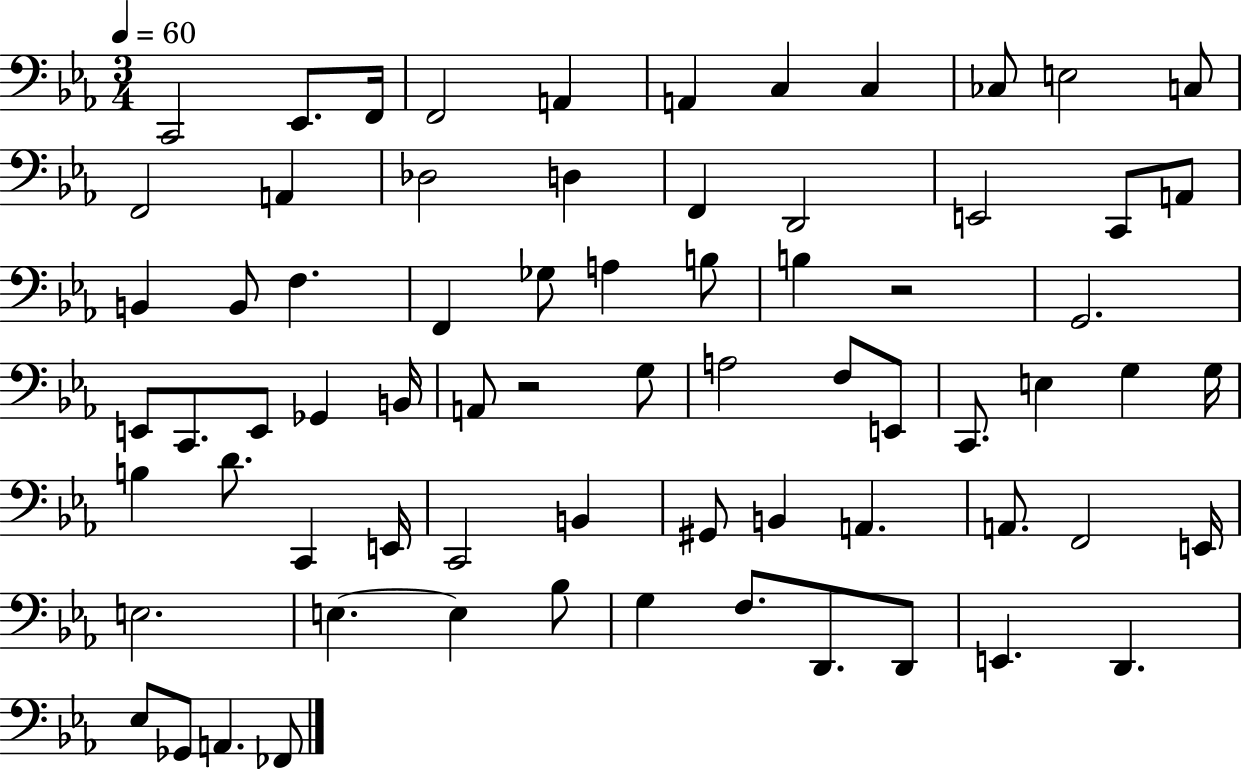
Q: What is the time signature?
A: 3/4